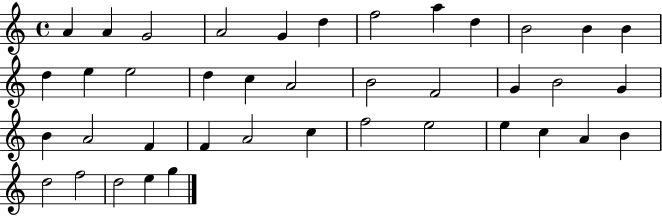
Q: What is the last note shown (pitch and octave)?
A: G5